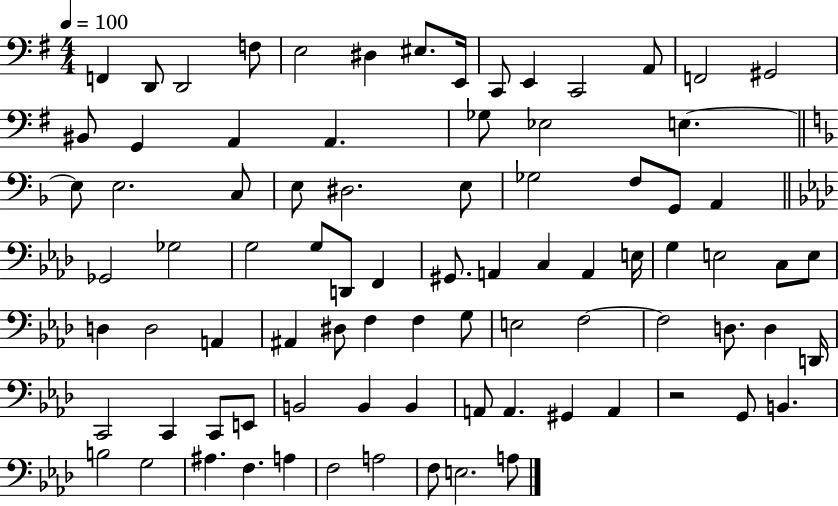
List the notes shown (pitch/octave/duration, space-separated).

F2/q D2/e D2/h F3/e E3/h D#3/q E#3/e. E2/s C2/e E2/q C2/h A2/e F2/h G#2/h B#2/e G2/q A2/q A2/q. Gb3/e Eb3/h E3/q. E3/e E3/h. C3/e E3/e D#3/h. E3/e Gb3/h F3/e G2/e A2/q Gb2/h Gb3/h G3/h G3/e D2/e F2/q G#2/e. A2/q C3/q A2/q E3/s G3/q E3/h C3/e E3/e D3/q D3/h A2/q A#2/q D#3/e F3/q F3/q G3/e E3/h F3/h F3/h D3/e. D3/q D2/s C2/h C2/q C2/e E2/e B2/h B2/q B2/q A2/e A2/q. G#2/q A2/q R/h G2/e B2/q. B3/h G3/h A#3/q. F3/q. A3/q F3/h A3/h F3/e E3/h. A3/e